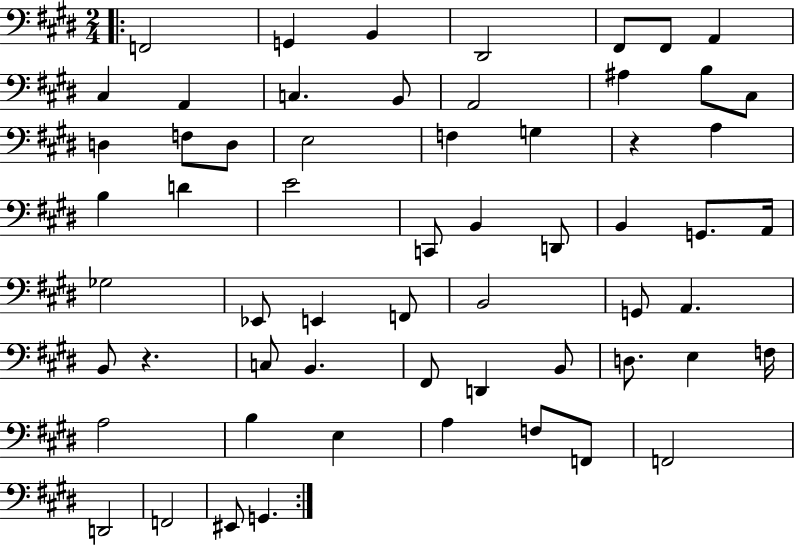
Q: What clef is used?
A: bass